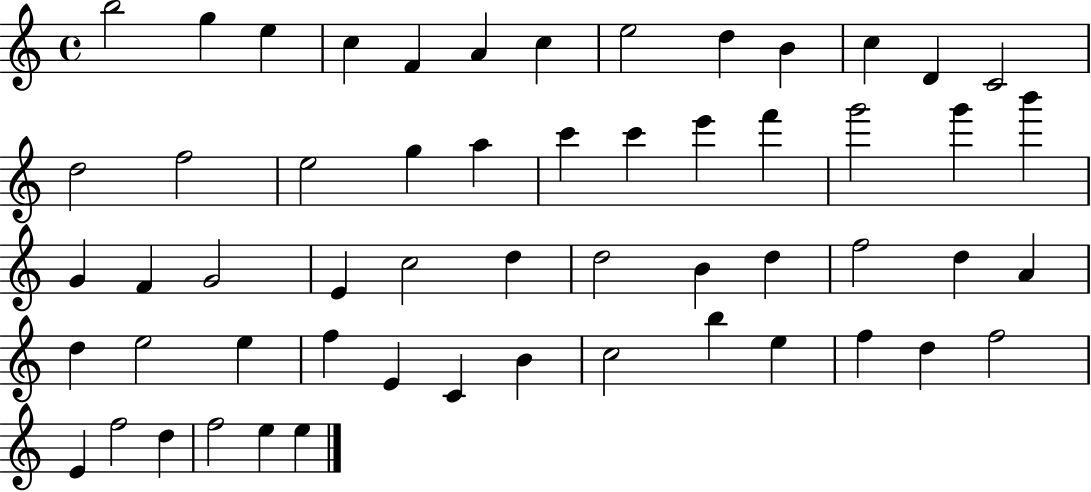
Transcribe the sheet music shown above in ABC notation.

X:1
T:
M:C
L:1/8
K:C
b4 g2 e2 | c2 F2 A2 c2 | e4 d2 B2 | c2 D2 C4 |
d4 f4 | e4 g2 a2 | c'2 c'2 e'2 f'2 | g'4 g'2 b'2 |
G2 F2 G4 | E2 c4 d2 | d4 B2 d2 | f4 d2 A2 |
d2 e4 e2 | f2 E2 C2 B2 | c4 b2 e2 | f2 d2 f4 |
E2 f4 d2 | f4 e2 e2 |]